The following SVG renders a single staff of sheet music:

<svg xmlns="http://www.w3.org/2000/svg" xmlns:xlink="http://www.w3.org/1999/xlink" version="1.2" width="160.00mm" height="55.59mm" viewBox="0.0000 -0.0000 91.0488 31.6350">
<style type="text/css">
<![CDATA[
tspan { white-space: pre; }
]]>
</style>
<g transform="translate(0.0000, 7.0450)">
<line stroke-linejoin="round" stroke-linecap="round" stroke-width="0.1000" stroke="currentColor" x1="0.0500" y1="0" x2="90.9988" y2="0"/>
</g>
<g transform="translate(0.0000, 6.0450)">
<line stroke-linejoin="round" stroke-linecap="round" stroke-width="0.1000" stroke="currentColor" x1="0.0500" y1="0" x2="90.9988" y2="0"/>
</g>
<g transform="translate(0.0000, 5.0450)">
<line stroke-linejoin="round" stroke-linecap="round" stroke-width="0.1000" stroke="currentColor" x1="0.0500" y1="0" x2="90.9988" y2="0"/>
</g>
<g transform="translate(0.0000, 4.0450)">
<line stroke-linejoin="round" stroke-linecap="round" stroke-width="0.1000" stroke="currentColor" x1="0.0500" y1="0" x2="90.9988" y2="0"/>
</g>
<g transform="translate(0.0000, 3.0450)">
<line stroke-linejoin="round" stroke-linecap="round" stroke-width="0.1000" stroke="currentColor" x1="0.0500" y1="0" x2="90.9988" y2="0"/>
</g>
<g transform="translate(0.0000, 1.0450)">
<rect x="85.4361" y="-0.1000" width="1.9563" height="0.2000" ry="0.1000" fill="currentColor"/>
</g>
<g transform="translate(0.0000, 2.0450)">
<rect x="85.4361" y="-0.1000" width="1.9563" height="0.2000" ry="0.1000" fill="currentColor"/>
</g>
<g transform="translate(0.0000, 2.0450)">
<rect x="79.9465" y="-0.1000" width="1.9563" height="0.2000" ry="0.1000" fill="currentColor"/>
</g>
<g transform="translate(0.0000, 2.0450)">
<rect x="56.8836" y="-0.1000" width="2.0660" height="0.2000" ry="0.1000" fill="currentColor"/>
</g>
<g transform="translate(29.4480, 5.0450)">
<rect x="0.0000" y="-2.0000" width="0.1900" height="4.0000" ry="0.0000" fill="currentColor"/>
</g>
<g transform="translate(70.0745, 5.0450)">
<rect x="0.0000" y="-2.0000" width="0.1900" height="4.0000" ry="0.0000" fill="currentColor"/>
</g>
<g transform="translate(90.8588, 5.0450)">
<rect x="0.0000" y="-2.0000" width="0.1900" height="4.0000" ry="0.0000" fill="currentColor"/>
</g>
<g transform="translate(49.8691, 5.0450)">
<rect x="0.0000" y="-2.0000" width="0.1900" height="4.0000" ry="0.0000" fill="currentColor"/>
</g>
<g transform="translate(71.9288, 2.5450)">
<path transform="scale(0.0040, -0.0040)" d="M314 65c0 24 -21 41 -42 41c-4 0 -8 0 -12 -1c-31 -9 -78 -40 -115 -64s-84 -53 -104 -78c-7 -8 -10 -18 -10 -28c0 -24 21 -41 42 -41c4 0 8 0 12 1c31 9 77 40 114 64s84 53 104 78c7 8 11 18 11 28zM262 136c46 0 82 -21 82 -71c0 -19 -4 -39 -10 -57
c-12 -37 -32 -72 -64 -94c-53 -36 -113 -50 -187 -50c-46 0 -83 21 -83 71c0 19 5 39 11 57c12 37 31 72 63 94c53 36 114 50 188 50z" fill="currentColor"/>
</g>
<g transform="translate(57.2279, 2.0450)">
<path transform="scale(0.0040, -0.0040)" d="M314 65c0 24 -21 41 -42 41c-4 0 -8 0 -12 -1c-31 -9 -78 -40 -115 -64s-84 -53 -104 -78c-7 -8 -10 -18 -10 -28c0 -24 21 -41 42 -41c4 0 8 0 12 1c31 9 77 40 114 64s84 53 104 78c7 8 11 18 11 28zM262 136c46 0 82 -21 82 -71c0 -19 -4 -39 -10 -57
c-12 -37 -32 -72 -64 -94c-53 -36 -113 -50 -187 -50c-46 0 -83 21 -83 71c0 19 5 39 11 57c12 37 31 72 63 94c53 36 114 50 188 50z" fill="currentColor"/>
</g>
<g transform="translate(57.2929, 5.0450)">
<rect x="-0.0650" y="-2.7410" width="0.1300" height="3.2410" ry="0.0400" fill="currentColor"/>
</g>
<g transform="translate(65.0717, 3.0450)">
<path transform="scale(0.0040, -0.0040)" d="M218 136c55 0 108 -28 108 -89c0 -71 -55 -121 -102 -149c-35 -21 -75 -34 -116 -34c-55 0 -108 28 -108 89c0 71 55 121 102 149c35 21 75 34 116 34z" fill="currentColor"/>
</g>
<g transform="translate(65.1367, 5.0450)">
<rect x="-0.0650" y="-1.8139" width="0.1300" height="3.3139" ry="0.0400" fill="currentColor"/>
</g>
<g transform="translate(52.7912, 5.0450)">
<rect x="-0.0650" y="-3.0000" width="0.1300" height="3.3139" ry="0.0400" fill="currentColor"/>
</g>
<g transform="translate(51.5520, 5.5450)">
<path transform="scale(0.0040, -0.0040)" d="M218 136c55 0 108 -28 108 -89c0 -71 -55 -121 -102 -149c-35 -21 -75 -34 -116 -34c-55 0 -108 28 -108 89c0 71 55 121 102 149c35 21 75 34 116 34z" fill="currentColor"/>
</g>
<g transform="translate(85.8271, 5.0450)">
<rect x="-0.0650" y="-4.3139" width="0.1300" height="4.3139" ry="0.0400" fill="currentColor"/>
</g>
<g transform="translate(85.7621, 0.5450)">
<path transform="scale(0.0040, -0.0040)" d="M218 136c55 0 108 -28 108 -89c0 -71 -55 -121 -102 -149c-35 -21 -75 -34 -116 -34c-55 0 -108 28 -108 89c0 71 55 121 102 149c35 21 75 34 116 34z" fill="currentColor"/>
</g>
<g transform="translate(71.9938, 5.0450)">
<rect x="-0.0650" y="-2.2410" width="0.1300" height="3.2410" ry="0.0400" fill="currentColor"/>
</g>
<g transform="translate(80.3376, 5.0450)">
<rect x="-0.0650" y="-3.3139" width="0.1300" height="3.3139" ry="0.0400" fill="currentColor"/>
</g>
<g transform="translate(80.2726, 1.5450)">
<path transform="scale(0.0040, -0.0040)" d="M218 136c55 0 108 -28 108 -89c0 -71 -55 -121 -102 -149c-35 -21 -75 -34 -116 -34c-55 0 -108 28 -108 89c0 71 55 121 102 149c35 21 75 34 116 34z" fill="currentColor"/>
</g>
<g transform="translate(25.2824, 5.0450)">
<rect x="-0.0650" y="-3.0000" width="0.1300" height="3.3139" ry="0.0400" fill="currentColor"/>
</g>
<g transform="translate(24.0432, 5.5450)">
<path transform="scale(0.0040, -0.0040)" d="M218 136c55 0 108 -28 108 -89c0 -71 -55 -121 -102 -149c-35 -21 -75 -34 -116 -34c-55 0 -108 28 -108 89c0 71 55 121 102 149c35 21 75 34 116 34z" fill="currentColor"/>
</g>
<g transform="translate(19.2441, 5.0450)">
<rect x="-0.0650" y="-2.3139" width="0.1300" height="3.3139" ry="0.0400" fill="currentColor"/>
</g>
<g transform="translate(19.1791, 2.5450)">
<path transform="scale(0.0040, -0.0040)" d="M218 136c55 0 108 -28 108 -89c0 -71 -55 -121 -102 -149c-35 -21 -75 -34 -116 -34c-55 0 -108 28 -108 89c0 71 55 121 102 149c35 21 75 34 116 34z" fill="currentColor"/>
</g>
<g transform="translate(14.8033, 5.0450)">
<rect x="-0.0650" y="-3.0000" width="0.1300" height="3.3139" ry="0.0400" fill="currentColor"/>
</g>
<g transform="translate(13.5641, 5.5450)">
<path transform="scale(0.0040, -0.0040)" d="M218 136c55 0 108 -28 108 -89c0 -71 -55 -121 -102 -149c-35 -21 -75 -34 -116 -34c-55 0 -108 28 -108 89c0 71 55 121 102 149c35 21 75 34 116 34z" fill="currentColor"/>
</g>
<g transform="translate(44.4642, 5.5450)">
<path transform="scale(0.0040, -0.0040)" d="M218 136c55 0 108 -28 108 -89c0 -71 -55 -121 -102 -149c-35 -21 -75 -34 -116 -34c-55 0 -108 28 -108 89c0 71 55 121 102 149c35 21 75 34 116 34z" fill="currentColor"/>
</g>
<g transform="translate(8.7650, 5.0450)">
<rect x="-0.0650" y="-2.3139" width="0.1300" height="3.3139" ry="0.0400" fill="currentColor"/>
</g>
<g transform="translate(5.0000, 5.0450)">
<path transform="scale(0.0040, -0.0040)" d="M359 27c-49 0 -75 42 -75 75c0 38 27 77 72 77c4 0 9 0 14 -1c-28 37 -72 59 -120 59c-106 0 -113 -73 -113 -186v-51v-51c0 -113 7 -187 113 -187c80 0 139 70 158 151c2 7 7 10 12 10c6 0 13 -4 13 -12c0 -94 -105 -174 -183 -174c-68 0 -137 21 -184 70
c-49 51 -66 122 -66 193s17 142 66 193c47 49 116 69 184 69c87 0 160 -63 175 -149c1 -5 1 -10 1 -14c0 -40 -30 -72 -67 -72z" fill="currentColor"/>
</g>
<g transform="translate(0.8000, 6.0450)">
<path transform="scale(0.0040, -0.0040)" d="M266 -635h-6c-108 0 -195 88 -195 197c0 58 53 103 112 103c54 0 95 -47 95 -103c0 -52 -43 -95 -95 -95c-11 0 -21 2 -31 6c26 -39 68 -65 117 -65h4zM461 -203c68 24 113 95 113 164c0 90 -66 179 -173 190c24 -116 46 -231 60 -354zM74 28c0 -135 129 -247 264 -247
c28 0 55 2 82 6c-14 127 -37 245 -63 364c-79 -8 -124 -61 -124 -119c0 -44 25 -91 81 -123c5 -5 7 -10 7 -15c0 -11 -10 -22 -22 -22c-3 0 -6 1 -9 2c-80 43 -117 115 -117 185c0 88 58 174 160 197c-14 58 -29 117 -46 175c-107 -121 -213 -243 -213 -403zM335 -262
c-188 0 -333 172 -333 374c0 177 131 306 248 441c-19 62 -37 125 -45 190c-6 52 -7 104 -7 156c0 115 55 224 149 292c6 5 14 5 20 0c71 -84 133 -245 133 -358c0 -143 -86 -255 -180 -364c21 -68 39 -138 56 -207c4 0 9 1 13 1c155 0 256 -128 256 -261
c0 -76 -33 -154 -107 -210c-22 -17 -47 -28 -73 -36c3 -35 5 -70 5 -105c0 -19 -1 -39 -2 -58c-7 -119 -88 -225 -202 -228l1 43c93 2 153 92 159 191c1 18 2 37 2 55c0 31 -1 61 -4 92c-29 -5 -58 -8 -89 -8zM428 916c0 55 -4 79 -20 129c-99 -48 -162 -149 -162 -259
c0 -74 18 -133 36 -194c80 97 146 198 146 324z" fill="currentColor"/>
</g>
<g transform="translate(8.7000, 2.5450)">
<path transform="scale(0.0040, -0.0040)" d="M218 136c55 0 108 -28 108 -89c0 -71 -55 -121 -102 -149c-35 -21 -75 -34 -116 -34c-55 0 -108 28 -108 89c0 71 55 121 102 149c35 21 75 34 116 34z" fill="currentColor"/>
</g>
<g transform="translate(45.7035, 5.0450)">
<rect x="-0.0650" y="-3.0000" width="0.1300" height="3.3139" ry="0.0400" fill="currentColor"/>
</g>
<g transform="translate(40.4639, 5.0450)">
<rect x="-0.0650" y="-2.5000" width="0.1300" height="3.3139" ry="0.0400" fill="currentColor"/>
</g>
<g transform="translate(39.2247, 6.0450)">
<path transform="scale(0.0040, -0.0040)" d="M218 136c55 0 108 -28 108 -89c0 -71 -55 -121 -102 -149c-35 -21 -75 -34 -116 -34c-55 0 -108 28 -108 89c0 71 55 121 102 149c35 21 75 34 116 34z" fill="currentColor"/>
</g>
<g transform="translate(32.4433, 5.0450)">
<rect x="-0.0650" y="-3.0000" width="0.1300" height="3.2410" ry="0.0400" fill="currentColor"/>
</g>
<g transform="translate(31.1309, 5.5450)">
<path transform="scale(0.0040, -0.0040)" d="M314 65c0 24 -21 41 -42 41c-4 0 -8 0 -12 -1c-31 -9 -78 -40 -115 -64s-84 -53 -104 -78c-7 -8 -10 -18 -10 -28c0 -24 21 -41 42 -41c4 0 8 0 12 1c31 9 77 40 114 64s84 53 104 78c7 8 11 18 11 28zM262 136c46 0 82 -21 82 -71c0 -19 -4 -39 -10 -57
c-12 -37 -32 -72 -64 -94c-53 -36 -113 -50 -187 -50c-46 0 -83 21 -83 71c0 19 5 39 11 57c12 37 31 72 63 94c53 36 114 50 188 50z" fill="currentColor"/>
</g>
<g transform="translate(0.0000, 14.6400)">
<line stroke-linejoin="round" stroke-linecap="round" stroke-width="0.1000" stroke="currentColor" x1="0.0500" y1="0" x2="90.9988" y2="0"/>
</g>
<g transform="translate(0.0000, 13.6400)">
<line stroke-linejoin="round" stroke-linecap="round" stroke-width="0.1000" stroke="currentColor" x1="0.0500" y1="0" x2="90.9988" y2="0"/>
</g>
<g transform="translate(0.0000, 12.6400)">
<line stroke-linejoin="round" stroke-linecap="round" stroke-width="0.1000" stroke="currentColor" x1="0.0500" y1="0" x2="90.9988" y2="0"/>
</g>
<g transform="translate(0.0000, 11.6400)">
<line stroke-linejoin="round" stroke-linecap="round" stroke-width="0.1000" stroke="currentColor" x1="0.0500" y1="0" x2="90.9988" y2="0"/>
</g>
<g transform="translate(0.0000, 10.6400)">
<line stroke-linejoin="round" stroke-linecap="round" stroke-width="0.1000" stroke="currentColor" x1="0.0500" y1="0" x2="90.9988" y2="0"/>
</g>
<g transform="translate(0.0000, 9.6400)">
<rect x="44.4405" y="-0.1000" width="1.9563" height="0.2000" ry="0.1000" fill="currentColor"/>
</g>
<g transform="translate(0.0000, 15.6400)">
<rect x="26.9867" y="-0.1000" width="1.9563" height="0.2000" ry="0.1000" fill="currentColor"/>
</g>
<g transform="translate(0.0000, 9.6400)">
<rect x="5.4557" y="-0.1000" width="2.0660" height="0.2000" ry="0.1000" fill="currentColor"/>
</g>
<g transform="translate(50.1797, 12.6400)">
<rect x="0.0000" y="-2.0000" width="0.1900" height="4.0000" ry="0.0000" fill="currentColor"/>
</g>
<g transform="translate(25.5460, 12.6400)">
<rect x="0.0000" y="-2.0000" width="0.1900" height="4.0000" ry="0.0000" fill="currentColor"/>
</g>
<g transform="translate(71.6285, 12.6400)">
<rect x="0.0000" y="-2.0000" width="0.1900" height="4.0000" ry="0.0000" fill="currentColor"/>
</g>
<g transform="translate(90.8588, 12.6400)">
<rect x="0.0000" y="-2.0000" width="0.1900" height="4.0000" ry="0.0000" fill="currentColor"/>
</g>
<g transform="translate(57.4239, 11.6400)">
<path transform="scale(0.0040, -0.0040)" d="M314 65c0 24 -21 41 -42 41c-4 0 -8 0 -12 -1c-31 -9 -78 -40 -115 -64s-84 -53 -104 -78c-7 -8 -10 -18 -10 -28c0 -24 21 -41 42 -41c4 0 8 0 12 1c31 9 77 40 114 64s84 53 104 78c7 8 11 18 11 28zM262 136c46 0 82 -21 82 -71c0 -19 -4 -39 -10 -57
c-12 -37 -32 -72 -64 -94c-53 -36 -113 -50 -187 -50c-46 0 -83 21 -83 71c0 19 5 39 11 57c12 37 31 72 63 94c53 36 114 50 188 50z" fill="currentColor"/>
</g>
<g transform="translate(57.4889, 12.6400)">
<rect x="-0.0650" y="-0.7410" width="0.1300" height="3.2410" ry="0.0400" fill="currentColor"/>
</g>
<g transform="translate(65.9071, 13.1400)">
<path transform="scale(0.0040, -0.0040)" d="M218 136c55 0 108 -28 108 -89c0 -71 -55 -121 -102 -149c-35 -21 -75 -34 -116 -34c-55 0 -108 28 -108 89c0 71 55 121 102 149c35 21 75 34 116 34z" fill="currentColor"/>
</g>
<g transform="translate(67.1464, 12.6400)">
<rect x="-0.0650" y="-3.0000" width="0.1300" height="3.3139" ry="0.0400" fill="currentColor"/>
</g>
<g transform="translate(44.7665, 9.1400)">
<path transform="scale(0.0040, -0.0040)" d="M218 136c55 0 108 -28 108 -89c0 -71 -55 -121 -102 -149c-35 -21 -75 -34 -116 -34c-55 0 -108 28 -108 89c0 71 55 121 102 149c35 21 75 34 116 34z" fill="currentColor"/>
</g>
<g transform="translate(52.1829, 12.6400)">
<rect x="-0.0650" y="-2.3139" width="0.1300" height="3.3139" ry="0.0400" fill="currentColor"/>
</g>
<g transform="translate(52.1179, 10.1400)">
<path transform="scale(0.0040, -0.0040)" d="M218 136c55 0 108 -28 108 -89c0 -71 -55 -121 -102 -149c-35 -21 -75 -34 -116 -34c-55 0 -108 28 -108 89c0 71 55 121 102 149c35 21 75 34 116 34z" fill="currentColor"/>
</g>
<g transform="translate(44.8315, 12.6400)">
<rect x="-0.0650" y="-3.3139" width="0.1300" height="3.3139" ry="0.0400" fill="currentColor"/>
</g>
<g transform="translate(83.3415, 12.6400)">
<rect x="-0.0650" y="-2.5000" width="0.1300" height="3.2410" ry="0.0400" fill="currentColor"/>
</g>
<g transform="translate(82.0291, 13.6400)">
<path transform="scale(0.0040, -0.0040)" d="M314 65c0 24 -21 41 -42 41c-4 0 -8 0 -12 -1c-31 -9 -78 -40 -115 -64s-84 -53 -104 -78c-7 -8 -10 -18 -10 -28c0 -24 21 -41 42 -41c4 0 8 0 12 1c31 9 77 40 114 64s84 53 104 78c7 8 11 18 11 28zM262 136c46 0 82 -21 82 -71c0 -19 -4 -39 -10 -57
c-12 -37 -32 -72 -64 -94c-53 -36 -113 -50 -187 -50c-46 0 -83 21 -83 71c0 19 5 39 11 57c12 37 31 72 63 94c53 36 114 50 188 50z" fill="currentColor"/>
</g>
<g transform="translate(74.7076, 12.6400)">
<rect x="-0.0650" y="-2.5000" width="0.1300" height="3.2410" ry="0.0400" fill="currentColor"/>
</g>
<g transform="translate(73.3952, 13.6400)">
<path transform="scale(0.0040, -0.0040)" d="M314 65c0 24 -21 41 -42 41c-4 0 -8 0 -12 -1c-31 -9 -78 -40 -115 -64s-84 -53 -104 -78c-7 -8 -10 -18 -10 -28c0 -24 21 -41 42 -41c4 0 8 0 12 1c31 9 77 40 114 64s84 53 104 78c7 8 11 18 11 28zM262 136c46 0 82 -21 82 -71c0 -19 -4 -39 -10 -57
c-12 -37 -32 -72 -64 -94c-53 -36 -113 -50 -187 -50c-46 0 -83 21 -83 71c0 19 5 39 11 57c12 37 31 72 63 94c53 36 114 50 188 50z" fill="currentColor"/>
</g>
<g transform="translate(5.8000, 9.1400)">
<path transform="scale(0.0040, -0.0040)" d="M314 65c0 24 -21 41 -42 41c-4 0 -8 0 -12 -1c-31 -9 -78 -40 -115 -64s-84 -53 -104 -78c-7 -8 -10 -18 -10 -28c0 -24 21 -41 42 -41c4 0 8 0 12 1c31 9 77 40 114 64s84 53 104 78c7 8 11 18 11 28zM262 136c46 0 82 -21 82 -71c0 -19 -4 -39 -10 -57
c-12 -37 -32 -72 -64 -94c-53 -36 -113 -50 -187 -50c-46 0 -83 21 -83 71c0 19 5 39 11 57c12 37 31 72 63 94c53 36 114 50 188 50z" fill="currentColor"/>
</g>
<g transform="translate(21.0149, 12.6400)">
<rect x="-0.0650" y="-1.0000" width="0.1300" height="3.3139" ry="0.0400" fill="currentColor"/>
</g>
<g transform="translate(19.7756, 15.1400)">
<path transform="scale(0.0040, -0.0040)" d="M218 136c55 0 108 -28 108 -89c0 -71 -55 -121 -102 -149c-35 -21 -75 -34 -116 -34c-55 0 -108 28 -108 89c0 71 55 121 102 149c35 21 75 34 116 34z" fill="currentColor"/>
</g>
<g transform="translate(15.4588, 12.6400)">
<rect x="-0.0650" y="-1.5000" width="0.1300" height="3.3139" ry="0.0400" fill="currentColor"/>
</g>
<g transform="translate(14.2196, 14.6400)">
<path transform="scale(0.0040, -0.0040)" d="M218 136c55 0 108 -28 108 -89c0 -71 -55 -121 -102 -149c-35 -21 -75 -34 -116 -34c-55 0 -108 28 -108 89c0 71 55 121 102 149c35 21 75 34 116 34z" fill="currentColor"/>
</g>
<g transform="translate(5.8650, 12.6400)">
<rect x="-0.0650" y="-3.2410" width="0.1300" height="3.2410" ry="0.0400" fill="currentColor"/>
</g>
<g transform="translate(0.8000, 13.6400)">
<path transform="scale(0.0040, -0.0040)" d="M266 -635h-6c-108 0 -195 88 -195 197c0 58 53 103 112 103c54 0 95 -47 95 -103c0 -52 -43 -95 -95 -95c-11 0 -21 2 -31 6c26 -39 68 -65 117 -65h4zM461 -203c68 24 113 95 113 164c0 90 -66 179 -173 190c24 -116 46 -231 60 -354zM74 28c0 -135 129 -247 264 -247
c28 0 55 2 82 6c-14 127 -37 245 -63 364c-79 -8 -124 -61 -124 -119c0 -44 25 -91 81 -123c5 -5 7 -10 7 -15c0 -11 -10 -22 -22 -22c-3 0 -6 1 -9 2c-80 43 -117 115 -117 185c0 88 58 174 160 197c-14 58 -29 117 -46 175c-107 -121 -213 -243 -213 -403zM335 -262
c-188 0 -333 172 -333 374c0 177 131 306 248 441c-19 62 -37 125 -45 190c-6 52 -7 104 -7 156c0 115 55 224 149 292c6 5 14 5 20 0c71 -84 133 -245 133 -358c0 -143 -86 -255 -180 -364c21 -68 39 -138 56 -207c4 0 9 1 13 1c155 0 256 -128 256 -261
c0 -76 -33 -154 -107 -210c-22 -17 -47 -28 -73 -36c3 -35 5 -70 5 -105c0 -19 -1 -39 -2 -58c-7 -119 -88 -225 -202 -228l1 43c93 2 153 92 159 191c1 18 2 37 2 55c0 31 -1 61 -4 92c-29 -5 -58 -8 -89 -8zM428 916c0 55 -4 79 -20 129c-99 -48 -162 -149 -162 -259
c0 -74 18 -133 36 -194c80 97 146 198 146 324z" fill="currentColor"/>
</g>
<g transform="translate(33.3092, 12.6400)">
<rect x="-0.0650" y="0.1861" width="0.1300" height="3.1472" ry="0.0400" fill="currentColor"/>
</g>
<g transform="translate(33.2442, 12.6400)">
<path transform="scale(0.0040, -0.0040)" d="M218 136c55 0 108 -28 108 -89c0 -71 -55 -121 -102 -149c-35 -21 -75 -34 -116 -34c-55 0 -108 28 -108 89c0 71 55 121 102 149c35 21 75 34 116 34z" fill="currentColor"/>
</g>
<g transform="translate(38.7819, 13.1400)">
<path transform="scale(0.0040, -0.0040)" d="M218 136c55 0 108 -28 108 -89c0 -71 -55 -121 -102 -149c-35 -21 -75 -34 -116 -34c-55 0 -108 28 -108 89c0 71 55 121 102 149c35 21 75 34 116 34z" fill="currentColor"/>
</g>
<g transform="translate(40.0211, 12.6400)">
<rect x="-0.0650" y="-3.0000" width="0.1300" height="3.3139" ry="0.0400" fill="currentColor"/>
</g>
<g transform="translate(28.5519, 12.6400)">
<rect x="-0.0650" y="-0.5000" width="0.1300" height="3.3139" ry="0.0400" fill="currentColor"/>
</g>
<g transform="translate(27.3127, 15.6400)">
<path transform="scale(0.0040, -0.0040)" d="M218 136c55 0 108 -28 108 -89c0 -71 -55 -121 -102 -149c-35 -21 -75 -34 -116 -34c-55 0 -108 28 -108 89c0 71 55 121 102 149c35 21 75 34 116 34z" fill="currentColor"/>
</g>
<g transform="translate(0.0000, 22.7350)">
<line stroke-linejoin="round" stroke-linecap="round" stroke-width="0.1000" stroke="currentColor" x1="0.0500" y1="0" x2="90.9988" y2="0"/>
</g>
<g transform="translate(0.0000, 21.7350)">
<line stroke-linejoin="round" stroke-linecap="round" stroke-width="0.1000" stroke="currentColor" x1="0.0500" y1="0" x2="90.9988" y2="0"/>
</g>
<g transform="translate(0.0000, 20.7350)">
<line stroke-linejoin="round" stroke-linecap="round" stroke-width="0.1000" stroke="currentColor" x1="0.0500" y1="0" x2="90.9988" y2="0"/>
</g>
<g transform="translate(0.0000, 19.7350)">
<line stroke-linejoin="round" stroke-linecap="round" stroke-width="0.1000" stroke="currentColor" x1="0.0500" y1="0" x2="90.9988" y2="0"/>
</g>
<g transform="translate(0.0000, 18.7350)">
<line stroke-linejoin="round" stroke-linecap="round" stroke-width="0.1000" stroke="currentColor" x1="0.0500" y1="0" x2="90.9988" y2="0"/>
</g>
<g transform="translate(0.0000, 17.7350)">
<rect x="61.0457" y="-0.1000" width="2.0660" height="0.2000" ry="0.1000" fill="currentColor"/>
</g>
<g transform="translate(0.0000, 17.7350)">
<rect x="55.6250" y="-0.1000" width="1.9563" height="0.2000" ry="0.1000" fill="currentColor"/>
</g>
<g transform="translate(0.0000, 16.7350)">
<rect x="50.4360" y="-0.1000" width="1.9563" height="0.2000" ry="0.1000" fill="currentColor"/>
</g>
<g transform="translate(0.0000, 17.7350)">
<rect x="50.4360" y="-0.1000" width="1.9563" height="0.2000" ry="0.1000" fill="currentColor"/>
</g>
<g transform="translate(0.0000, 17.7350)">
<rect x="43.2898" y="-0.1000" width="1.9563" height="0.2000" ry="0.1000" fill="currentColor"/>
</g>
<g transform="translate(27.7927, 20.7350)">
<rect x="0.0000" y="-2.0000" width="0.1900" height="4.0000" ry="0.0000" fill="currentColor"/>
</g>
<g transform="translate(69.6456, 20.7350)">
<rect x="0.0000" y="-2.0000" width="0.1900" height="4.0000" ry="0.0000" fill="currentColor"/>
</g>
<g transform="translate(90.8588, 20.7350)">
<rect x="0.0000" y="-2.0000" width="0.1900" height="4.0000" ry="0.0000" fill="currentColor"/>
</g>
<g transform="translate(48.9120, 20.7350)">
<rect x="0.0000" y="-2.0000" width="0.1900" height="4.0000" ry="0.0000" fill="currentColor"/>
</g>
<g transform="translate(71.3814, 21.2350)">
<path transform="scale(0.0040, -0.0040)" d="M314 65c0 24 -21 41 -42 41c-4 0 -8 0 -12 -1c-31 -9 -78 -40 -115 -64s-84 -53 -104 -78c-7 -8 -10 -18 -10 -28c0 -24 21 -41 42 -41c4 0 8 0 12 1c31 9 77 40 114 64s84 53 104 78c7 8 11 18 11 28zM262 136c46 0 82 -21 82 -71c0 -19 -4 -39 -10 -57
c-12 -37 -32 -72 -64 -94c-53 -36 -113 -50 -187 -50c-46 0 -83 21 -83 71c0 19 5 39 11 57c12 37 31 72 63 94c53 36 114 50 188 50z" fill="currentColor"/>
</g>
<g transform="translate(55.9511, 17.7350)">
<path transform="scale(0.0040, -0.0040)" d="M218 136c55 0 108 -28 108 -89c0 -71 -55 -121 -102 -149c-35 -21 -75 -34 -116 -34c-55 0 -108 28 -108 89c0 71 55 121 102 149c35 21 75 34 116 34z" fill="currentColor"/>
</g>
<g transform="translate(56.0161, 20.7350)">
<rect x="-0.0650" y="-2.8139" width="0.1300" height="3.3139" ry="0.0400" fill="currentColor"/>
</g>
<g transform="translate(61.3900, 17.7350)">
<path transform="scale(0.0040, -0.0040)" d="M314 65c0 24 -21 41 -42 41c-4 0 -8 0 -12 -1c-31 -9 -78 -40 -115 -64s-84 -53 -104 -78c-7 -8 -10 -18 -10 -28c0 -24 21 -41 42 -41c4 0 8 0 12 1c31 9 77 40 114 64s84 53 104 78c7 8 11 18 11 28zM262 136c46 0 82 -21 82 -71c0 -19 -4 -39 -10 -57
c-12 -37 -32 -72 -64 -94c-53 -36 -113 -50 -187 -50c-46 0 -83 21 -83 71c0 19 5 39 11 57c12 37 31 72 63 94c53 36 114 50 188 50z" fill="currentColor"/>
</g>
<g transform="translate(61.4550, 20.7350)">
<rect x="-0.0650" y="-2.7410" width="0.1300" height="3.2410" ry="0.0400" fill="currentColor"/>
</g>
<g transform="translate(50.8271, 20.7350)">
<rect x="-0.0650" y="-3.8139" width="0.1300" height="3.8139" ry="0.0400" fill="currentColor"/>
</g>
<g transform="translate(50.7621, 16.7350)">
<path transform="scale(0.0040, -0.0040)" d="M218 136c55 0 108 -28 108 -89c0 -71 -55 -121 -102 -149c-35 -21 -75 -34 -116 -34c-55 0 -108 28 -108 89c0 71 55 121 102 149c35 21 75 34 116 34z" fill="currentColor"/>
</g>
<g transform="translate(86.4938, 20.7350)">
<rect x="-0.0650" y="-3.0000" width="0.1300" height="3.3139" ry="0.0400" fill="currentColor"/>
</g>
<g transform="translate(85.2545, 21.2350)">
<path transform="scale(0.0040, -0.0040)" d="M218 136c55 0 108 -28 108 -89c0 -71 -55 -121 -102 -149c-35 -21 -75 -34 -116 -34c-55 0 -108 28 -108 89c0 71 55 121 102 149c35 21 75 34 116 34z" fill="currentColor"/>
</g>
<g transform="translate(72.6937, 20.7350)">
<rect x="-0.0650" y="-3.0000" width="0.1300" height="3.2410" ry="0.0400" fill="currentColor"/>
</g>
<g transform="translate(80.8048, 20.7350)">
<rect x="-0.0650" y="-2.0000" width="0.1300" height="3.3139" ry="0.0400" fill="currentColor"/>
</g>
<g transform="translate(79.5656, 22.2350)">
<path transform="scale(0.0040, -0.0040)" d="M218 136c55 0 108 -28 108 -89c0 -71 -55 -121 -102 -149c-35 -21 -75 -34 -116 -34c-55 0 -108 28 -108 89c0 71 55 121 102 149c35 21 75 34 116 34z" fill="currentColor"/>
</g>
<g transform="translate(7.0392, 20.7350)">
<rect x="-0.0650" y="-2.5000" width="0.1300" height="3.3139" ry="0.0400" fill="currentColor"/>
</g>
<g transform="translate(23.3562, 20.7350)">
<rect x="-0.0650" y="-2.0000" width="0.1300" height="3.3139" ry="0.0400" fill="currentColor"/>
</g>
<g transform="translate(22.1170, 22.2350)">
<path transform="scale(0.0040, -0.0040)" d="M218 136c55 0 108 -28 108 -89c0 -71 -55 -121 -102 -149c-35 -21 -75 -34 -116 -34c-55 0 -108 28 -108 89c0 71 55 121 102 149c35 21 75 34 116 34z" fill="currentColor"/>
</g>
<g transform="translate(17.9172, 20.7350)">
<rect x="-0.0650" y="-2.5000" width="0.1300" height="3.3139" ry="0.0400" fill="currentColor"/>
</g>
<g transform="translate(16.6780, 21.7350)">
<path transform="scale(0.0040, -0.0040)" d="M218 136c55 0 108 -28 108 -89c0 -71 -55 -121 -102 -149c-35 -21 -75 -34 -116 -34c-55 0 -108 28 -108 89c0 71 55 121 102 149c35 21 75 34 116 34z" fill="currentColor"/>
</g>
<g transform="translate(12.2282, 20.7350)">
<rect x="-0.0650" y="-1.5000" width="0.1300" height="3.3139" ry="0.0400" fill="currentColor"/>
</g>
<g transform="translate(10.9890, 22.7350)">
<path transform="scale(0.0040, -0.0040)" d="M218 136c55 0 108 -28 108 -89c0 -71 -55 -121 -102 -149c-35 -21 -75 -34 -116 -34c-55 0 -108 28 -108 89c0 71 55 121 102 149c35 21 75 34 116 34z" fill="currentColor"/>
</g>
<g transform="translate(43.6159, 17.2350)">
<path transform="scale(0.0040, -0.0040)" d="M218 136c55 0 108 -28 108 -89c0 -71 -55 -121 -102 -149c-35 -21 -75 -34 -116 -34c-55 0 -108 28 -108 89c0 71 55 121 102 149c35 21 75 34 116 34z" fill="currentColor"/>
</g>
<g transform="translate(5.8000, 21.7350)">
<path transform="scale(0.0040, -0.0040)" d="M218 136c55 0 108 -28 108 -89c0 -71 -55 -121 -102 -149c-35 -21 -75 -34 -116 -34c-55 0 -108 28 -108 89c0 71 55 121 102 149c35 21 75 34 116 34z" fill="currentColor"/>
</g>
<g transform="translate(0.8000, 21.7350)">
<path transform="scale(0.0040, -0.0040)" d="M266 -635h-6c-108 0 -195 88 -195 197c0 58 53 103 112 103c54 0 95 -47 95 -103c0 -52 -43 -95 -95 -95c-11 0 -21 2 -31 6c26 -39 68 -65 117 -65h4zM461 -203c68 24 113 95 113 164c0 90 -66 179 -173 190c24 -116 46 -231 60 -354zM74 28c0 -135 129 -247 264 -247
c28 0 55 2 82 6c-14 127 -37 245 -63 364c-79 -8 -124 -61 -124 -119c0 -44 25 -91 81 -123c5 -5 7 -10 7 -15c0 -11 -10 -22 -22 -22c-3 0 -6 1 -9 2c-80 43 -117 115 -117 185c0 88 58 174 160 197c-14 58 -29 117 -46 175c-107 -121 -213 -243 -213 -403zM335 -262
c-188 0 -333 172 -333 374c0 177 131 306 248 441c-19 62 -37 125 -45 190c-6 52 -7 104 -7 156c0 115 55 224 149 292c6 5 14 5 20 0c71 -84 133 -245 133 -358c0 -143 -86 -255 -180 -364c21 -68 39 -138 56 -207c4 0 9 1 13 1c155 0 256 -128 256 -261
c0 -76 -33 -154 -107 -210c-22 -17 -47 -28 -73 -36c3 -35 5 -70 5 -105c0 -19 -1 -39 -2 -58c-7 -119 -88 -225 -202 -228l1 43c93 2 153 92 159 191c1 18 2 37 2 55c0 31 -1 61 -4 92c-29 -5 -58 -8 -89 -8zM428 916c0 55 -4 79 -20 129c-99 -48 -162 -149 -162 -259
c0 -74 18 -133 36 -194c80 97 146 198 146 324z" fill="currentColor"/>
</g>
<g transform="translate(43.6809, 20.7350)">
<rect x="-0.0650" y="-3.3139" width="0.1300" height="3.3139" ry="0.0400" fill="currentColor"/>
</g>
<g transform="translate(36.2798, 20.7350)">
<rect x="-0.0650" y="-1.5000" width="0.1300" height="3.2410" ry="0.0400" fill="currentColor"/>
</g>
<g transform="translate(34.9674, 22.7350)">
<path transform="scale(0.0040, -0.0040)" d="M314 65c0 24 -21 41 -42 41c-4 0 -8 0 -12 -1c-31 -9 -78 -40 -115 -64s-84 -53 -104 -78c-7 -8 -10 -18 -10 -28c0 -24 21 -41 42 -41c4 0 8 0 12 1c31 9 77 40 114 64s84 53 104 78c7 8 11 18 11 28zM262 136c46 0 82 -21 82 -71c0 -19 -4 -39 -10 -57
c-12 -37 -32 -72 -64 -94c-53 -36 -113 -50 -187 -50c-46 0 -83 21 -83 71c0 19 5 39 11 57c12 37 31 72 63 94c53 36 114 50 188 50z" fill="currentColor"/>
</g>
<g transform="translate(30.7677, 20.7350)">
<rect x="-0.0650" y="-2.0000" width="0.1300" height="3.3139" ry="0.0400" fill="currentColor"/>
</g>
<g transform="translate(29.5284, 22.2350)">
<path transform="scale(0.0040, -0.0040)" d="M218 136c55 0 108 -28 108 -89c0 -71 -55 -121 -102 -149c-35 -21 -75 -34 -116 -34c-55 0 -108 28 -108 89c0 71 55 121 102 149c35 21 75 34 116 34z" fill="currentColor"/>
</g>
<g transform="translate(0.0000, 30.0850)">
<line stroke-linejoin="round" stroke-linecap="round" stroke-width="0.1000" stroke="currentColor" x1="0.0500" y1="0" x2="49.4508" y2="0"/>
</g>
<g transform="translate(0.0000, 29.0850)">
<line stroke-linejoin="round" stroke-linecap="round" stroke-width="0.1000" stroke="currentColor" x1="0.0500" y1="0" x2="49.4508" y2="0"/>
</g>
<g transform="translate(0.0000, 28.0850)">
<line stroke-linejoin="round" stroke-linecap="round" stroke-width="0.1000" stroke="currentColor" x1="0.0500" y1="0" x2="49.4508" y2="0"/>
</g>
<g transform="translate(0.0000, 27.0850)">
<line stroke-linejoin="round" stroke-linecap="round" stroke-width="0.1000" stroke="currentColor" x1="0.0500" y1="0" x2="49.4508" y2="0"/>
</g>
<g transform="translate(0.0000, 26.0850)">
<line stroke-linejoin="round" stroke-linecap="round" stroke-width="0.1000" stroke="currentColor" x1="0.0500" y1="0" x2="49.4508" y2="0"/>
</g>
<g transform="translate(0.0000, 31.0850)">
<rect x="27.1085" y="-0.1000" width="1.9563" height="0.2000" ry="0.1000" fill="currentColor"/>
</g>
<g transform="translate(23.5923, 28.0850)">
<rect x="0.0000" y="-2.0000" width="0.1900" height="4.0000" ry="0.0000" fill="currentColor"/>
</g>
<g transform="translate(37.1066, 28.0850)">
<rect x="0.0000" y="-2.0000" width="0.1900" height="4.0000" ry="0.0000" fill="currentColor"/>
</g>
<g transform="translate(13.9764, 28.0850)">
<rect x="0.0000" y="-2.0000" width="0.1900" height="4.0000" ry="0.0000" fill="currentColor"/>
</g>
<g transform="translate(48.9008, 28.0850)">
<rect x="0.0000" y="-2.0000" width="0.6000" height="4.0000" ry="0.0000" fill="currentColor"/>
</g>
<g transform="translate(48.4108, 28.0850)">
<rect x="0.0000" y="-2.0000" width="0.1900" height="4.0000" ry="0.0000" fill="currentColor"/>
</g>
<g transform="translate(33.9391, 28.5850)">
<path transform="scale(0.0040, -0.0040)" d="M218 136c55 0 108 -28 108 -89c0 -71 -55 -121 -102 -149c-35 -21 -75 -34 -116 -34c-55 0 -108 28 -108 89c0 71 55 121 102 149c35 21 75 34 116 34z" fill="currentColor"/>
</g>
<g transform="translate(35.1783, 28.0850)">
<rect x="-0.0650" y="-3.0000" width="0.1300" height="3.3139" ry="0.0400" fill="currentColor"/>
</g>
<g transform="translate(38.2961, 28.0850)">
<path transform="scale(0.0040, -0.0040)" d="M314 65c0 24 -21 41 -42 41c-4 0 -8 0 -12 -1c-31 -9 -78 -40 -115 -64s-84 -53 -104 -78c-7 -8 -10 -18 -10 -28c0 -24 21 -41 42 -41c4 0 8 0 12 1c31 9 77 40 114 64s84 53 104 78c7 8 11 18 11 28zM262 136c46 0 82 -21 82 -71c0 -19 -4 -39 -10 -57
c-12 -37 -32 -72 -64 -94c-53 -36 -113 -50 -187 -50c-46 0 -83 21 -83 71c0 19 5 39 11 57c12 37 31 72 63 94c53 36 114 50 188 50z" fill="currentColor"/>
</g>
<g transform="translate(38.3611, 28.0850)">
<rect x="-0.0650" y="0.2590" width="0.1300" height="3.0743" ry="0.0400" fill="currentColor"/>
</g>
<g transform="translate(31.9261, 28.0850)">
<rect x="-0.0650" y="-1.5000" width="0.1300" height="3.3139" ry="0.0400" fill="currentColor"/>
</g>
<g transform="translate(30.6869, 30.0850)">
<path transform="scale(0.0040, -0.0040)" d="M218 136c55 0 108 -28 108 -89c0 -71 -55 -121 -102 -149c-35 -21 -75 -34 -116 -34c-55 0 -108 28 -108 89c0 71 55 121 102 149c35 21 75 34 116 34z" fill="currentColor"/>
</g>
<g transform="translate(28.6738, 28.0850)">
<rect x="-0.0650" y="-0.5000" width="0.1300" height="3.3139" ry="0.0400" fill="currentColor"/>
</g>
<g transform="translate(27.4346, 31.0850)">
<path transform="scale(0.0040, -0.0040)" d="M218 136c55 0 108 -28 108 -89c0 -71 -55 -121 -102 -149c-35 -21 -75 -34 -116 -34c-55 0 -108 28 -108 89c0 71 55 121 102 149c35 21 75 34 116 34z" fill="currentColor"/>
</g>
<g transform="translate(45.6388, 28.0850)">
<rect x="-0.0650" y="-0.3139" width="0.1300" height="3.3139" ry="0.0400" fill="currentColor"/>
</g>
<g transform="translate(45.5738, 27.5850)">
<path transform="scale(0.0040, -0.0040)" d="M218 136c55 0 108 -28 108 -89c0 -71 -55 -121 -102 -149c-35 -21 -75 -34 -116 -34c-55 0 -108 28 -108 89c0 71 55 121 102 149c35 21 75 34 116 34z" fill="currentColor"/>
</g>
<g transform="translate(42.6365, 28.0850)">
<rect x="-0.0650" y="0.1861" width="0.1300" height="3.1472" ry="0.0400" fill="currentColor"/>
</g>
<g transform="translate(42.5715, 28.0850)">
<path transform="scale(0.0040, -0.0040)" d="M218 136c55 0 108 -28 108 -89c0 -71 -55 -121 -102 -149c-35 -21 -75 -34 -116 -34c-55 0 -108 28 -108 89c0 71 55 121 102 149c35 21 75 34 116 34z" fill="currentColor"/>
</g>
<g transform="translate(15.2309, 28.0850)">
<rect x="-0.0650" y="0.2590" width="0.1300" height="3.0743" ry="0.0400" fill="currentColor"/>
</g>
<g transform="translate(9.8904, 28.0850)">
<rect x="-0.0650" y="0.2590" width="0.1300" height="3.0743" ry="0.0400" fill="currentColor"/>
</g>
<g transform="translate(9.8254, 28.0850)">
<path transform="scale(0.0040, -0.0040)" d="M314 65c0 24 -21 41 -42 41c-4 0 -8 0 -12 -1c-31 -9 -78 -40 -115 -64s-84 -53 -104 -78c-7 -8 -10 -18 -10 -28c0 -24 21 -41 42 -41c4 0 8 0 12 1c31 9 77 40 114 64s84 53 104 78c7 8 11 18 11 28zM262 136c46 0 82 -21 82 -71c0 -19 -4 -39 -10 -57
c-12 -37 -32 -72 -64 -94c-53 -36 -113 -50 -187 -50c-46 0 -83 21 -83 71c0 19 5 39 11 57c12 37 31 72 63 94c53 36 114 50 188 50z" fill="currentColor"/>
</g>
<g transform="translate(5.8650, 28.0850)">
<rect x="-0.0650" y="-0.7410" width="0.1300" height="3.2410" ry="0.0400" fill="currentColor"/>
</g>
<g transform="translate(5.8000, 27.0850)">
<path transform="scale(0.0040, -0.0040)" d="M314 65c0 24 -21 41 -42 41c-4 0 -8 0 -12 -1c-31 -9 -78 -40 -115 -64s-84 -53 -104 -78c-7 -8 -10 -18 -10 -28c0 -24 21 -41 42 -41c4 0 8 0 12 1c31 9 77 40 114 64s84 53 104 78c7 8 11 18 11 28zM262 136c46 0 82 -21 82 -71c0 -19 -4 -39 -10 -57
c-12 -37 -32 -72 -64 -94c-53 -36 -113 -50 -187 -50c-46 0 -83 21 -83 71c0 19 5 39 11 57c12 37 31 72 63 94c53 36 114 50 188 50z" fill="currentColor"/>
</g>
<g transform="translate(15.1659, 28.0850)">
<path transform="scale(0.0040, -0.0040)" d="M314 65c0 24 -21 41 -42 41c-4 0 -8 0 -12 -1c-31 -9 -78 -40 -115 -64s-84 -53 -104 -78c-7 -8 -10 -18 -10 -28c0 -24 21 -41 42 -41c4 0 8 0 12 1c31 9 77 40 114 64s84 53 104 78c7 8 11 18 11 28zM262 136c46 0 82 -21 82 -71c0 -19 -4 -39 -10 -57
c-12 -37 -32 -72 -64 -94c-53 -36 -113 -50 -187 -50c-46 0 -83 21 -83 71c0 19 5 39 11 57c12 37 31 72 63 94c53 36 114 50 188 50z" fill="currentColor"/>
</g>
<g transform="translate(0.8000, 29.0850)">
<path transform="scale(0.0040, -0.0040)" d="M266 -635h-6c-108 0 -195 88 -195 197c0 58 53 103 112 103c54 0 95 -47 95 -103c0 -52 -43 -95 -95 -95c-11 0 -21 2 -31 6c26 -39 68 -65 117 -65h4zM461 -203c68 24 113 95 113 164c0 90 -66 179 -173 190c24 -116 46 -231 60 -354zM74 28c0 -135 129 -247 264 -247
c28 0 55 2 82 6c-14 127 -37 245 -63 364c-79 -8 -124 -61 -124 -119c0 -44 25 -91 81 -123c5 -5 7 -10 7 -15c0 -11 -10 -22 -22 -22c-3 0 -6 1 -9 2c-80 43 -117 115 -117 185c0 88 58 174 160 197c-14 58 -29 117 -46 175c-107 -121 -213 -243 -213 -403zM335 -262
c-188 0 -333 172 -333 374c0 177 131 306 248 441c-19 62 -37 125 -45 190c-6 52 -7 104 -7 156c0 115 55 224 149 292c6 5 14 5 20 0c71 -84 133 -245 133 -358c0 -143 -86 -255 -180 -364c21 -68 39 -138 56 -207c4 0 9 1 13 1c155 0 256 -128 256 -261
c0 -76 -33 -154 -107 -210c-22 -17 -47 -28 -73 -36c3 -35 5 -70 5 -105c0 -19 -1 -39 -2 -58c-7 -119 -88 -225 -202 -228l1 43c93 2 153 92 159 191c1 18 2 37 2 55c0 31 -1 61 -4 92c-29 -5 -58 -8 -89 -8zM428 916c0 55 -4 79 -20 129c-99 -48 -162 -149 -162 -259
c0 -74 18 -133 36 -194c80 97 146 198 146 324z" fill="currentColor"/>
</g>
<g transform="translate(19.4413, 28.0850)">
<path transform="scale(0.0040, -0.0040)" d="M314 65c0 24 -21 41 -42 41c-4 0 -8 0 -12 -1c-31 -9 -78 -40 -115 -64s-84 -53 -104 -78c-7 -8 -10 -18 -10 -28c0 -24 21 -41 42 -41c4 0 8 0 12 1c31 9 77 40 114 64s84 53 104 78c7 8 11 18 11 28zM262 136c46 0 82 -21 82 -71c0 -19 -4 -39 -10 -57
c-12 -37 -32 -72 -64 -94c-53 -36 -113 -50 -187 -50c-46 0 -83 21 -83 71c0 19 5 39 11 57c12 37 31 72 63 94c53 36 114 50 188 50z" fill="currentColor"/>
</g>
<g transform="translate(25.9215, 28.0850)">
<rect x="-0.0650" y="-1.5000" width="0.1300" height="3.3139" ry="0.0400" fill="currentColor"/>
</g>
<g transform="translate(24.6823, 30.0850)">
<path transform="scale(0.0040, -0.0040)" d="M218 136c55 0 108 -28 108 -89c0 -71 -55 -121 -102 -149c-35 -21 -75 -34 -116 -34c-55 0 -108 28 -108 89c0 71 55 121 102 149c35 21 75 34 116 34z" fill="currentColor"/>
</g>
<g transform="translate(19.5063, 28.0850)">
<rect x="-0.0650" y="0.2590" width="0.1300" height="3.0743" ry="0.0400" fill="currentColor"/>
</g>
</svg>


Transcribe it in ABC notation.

X:1
T:
M:C
L:1/8
K:C
g2 A2 g2 A2 | A4 G2 A2 | A2 a4 f2 | g4 b2 d'2 |
b4 E2 D2 | C2 B2 A2 b2 | g2 d4 A2 | G4 G4 |
G2 E2 G2 F2 | F2 E4 b2 | c'2 a2 a4 | A4 F2 A2 |
d4 B4 | B4 B4 | E2 C2 E2 A2 | B4 B2 c2 |]